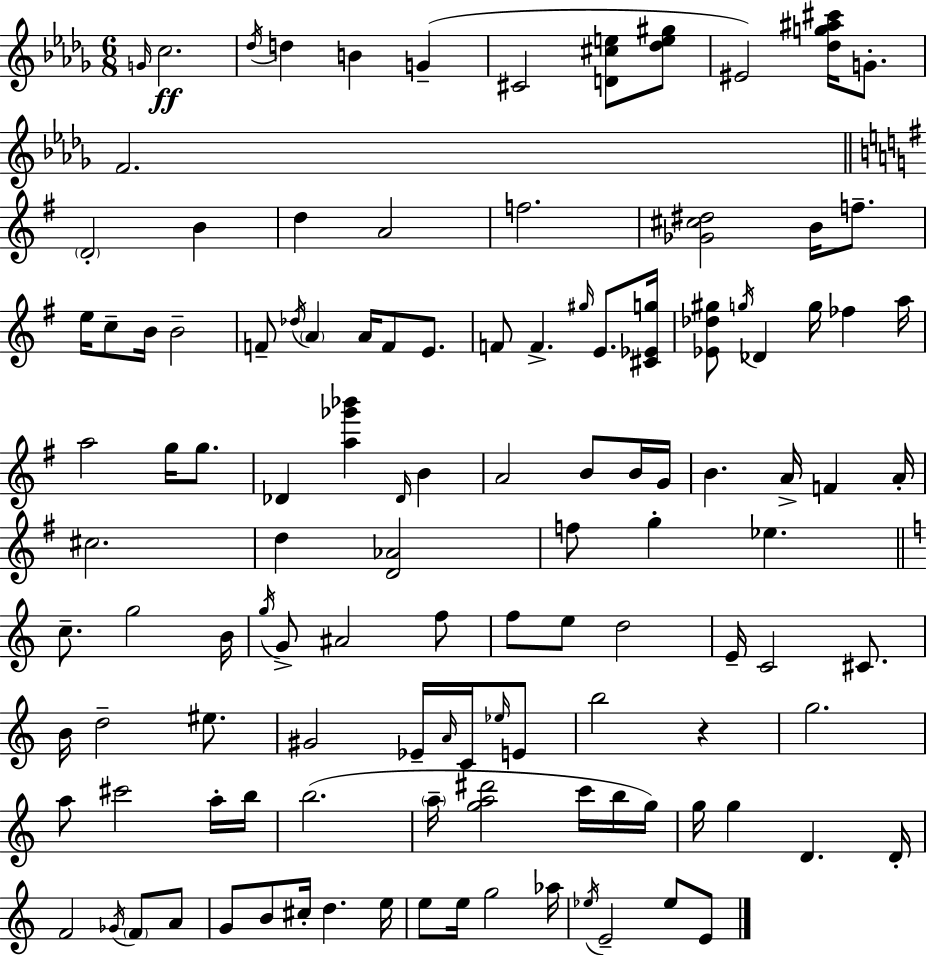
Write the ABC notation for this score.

X:1
T:
M:6/8
L:1/8
K:Bbm
{=G/2} !ff!c6 | {/d/2} =d2 =B2 (!tenuto!=G2 | ^C4 [=D^c=e] [_d=e^g] | ^E4) [d=g^a^c']/2 .=G3/2 |
F6 ||
K:G
.D4 B2 | d2 A4 | =f6 | [_G^c^d]4 B/2 !tenuto!=f3/2 |
e/2 !tenuto!c B/2 !tenuto!B4 | !tenuto!=F {/_d/2} A2 A/2 =F E3/2 | =F !accent!=F3 {^g/2} E3/2 [^C_E=g]/2 | [_E_d^g] {/=g/2} _D2 =g/2 _f2 a/2 |
a4 g/2 g3/2 | _D2 [a_g'_b']2 {_D/2} =B2 | A4 B B/2 G/2 | B3 !accent!A/2 =F2 .A/2 |
^c6 | d2 [D_A]4 | =f .g2 _e3 ||
K:C
!tenuto!c3/2 g4 B/2 | {/g/2} !accent!G ^A4 f | f e d4 | !tenuto!E/2 C4 ^C3/2 |
B/2 !tenuto!d4 ^e3/2 | ^G4 !tenuto!_E/2 {A/2} C/2 {_e/2} =E | b4 z2 | g6 |
a ^c'4 .a/2 b/2 | (b6 | !tenuto!a/2 [ga^d']4 c'/2 b/2 g/2) | g/2 g2 D3 .D/2 |
F4 {/_G/2} F A | G B .^c/2 d3 e/2 | e e/2 g4 _a/2 | {/_e/2} !tenuto!=E4 _e =E |]